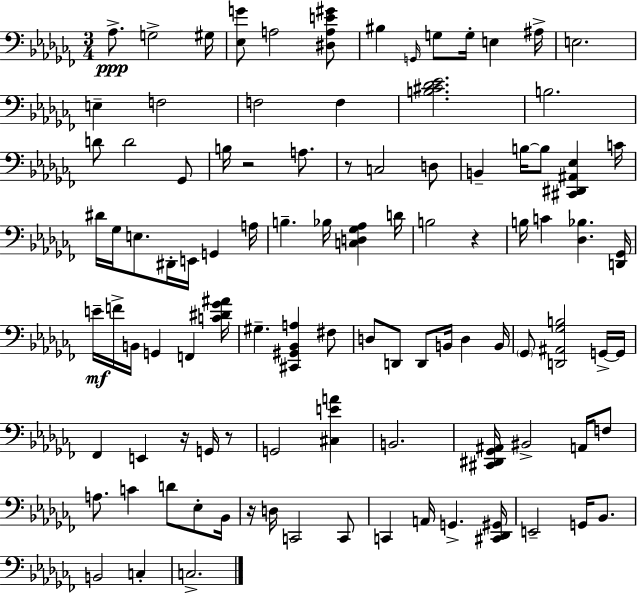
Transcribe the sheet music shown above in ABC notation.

X:1
T:
M:3/4
L:1/8
K:Abm clef=bass
!ppp!!accent!A,3/2 !accent!=G,4 ^G,/2 | [E,=G] =A,4 [^D,=A,=E^G] | ^B,2 {=G,,/2} =G, .=G,/2 =E,2 !accent!^A,/2 | =E,6 |
!tenuto!=E,2 =F,4 | =F,4 =F,2 | [=B,^CDE]6 | =B,6 |
=D =D4 G,, | =B,/2 z4 =A,3/2 | z =C,4 =D, | !tenuto!=B,,2 =B,/2- =B, [^C,,^D,,^A,,E,]2 =C/2 |
^D/2 G,/2 =E,3/2 .^D,,/2 =E,,/2 =G,,2 =A,/2 | !tenuto!=B,3 _B,/2 [=C,=D,G,A,]2 =D/2 | =B,4 z2 | =B,/2 =C2 [D,_B,]3 [=D,,G,,]/2 |
!mf!!tenuto!=E/2 !accent!=F/2 =B,,/2 =G,,2 =F,,2 [=C^D_G^A]/2 | !tenuto!^G,3 [^C,,^G,,B,,=A,]2 ^F, | =D, =D,, =D,, =B,,/2 =D,2 =B,,/2 | G,, [=D,,^A,,G,=B,]4 !accent!=G,,/2- =G,,/2 |
F,,2 =E,,2 z/2 =G,,/2 z | =G,,4 [^C,=E=A]2 | =B,,6 | [^C,,^D,,G,,^A,,]/2 !accent!^B,,4 =A,,/2 =F, |
=A,3/2 =C2 =D .E, B,,/2 | z/2 =D,/2 =C,,4 =C,, | =C,,2 =A,,/2 !accent!=G,,3 [^C,,D,,^G,,]/2 | !tenuto!=E,,4 =G,,/2 B,,3/2 |
=B,,4 .=C,2 | !accent!=C,6 |]